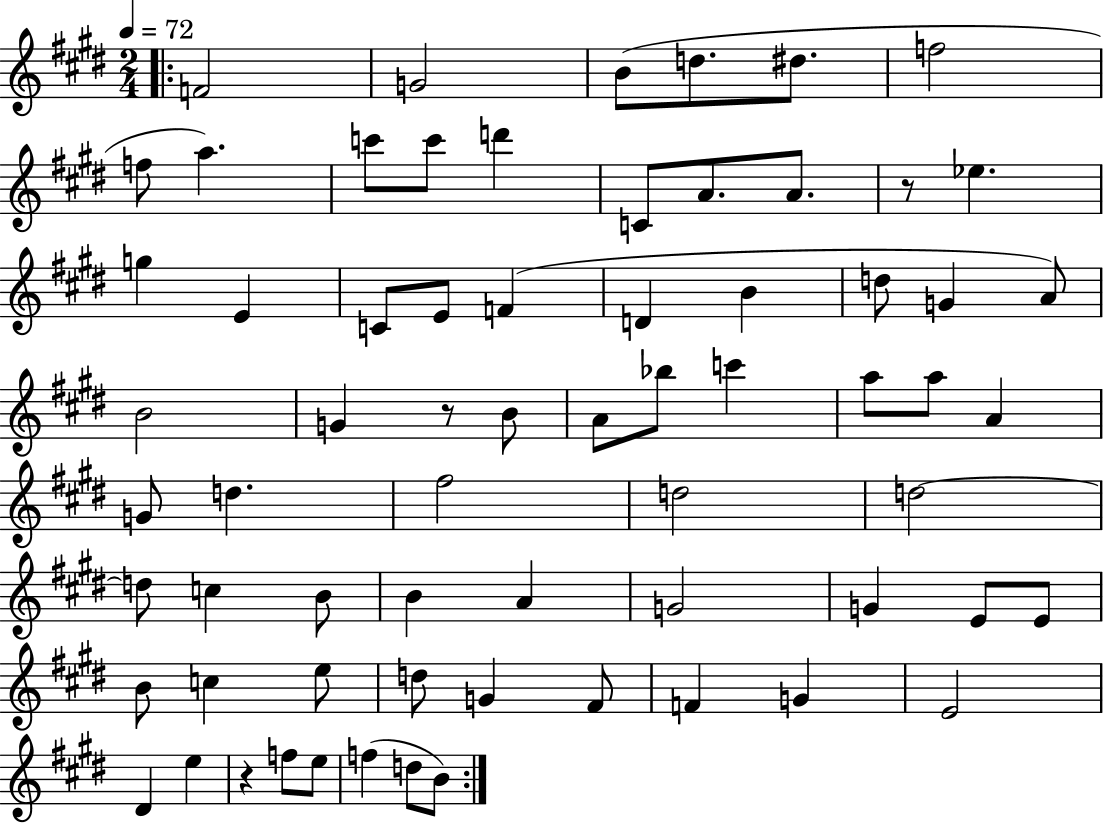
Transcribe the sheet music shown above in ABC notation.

X:1
T:
M:2/4
L:1/8
Q:1/4=72
K:E
|: =F4 | =G4 | (B =d3/2 ^d3/2 | =f4 |
=f a3) | =c' =c' =d'2 | =C A3/2 A3/2 | z _e3 |
=g2 E2 | =C E (=F2 | =D2 B2 | =d =G2 A) |
B4 | =G2 z B | A _b =c'2 | a a A2 |
=G =d3 | f4 | =d4 | =d4- |
=d =c2 B | B2 A2 | =G4 | =G2 E E |
B =c2 e | =d =G2 F | =F2 =G2 | E4 |
D2 e2 | z2 =f e | (=f2 =d B) :|